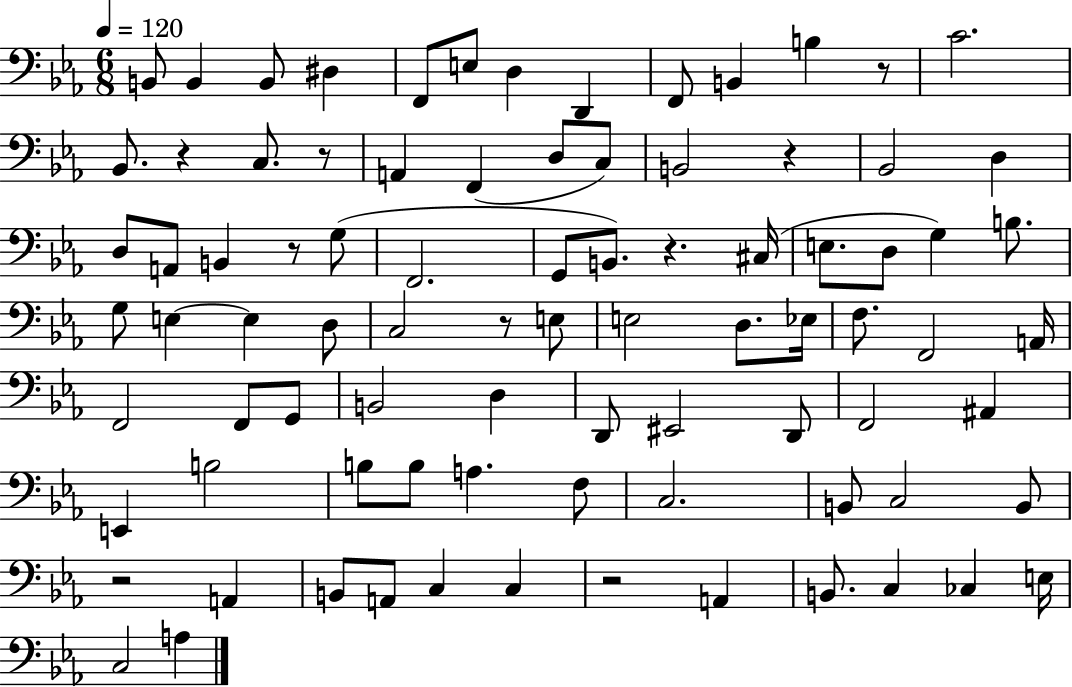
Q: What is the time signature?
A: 6/8